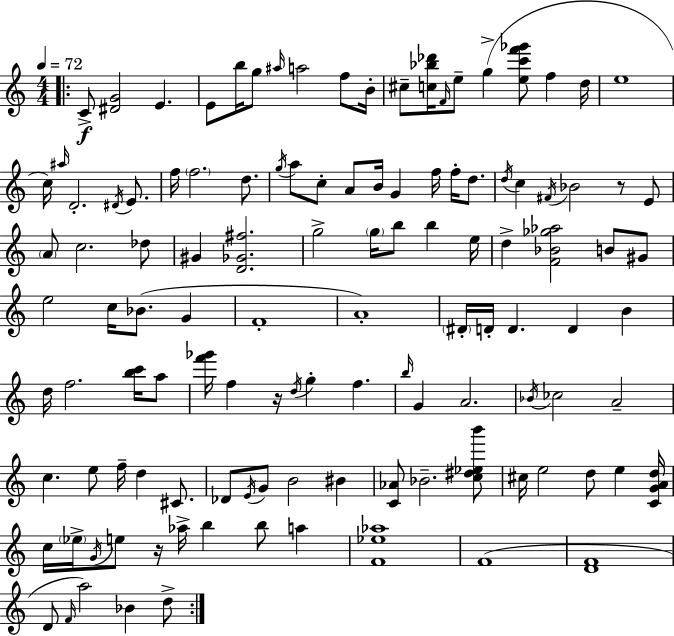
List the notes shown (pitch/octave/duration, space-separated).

C4/e [D#4,G4]/h E4/q. E4/e B5/s G5/e {A#5/s} A5/h F5/e B4/s C#5/e [C5,Bb5,Db6]/s {F4/s} E5/e G5/q [E5,C6,F6,Gb6]/e F5/q D5/s E5/w C5/s {A#5/s} D4/h. {D#4/s} E4/e. F5/s F5/h. D5/e. {G5/s} A5/e C5/e A4/e B4/s G4/q F5/s F5/s D5/e. {D5/s} C5/q {F#4/s} Bb4/h R/e E4/e A4/e C5/h. Db5/e G#4/q [D4,Gb4,F#5]/h. G5/h G5/s B5/e B5/q E5/s D5/q [F4,Bb4,Gb5,Ab5]/h B4/e G#4/e E5/h C5/s Bb4/e. G4/q F4/w A4/w D#4/s D4/s D4/q. D4/q B4/q D5/s F5/h. [B5,C6]/s A5/e [F6,Gb6]/s F5/q R/s {D5/s} G5/q F5/q. {B5/s} G4/q A4/h. {Bb4/s} Cb5/h A4/h C5/q. E5/e F5/s D5/q C#4/e. Db4/e {E4/s} G4/e B4/h B#4/q [C4,Ab4]/e Bb4/h. [C5,D#5,Eb5,B6]/e C#5/s E5/h D5/e E5/q [C4,G4,A4,D5]/s C5/s Eb5/s {G4/s} E5/e R/s Ab5/s B5/q B5/e A5/q [F4,Eb5,Ab5]/w F4/w [D4,F4]/w D4/e {F4/s} A5/h Bb4/q D5/e